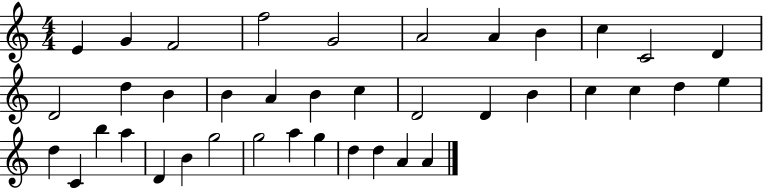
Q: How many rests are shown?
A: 0